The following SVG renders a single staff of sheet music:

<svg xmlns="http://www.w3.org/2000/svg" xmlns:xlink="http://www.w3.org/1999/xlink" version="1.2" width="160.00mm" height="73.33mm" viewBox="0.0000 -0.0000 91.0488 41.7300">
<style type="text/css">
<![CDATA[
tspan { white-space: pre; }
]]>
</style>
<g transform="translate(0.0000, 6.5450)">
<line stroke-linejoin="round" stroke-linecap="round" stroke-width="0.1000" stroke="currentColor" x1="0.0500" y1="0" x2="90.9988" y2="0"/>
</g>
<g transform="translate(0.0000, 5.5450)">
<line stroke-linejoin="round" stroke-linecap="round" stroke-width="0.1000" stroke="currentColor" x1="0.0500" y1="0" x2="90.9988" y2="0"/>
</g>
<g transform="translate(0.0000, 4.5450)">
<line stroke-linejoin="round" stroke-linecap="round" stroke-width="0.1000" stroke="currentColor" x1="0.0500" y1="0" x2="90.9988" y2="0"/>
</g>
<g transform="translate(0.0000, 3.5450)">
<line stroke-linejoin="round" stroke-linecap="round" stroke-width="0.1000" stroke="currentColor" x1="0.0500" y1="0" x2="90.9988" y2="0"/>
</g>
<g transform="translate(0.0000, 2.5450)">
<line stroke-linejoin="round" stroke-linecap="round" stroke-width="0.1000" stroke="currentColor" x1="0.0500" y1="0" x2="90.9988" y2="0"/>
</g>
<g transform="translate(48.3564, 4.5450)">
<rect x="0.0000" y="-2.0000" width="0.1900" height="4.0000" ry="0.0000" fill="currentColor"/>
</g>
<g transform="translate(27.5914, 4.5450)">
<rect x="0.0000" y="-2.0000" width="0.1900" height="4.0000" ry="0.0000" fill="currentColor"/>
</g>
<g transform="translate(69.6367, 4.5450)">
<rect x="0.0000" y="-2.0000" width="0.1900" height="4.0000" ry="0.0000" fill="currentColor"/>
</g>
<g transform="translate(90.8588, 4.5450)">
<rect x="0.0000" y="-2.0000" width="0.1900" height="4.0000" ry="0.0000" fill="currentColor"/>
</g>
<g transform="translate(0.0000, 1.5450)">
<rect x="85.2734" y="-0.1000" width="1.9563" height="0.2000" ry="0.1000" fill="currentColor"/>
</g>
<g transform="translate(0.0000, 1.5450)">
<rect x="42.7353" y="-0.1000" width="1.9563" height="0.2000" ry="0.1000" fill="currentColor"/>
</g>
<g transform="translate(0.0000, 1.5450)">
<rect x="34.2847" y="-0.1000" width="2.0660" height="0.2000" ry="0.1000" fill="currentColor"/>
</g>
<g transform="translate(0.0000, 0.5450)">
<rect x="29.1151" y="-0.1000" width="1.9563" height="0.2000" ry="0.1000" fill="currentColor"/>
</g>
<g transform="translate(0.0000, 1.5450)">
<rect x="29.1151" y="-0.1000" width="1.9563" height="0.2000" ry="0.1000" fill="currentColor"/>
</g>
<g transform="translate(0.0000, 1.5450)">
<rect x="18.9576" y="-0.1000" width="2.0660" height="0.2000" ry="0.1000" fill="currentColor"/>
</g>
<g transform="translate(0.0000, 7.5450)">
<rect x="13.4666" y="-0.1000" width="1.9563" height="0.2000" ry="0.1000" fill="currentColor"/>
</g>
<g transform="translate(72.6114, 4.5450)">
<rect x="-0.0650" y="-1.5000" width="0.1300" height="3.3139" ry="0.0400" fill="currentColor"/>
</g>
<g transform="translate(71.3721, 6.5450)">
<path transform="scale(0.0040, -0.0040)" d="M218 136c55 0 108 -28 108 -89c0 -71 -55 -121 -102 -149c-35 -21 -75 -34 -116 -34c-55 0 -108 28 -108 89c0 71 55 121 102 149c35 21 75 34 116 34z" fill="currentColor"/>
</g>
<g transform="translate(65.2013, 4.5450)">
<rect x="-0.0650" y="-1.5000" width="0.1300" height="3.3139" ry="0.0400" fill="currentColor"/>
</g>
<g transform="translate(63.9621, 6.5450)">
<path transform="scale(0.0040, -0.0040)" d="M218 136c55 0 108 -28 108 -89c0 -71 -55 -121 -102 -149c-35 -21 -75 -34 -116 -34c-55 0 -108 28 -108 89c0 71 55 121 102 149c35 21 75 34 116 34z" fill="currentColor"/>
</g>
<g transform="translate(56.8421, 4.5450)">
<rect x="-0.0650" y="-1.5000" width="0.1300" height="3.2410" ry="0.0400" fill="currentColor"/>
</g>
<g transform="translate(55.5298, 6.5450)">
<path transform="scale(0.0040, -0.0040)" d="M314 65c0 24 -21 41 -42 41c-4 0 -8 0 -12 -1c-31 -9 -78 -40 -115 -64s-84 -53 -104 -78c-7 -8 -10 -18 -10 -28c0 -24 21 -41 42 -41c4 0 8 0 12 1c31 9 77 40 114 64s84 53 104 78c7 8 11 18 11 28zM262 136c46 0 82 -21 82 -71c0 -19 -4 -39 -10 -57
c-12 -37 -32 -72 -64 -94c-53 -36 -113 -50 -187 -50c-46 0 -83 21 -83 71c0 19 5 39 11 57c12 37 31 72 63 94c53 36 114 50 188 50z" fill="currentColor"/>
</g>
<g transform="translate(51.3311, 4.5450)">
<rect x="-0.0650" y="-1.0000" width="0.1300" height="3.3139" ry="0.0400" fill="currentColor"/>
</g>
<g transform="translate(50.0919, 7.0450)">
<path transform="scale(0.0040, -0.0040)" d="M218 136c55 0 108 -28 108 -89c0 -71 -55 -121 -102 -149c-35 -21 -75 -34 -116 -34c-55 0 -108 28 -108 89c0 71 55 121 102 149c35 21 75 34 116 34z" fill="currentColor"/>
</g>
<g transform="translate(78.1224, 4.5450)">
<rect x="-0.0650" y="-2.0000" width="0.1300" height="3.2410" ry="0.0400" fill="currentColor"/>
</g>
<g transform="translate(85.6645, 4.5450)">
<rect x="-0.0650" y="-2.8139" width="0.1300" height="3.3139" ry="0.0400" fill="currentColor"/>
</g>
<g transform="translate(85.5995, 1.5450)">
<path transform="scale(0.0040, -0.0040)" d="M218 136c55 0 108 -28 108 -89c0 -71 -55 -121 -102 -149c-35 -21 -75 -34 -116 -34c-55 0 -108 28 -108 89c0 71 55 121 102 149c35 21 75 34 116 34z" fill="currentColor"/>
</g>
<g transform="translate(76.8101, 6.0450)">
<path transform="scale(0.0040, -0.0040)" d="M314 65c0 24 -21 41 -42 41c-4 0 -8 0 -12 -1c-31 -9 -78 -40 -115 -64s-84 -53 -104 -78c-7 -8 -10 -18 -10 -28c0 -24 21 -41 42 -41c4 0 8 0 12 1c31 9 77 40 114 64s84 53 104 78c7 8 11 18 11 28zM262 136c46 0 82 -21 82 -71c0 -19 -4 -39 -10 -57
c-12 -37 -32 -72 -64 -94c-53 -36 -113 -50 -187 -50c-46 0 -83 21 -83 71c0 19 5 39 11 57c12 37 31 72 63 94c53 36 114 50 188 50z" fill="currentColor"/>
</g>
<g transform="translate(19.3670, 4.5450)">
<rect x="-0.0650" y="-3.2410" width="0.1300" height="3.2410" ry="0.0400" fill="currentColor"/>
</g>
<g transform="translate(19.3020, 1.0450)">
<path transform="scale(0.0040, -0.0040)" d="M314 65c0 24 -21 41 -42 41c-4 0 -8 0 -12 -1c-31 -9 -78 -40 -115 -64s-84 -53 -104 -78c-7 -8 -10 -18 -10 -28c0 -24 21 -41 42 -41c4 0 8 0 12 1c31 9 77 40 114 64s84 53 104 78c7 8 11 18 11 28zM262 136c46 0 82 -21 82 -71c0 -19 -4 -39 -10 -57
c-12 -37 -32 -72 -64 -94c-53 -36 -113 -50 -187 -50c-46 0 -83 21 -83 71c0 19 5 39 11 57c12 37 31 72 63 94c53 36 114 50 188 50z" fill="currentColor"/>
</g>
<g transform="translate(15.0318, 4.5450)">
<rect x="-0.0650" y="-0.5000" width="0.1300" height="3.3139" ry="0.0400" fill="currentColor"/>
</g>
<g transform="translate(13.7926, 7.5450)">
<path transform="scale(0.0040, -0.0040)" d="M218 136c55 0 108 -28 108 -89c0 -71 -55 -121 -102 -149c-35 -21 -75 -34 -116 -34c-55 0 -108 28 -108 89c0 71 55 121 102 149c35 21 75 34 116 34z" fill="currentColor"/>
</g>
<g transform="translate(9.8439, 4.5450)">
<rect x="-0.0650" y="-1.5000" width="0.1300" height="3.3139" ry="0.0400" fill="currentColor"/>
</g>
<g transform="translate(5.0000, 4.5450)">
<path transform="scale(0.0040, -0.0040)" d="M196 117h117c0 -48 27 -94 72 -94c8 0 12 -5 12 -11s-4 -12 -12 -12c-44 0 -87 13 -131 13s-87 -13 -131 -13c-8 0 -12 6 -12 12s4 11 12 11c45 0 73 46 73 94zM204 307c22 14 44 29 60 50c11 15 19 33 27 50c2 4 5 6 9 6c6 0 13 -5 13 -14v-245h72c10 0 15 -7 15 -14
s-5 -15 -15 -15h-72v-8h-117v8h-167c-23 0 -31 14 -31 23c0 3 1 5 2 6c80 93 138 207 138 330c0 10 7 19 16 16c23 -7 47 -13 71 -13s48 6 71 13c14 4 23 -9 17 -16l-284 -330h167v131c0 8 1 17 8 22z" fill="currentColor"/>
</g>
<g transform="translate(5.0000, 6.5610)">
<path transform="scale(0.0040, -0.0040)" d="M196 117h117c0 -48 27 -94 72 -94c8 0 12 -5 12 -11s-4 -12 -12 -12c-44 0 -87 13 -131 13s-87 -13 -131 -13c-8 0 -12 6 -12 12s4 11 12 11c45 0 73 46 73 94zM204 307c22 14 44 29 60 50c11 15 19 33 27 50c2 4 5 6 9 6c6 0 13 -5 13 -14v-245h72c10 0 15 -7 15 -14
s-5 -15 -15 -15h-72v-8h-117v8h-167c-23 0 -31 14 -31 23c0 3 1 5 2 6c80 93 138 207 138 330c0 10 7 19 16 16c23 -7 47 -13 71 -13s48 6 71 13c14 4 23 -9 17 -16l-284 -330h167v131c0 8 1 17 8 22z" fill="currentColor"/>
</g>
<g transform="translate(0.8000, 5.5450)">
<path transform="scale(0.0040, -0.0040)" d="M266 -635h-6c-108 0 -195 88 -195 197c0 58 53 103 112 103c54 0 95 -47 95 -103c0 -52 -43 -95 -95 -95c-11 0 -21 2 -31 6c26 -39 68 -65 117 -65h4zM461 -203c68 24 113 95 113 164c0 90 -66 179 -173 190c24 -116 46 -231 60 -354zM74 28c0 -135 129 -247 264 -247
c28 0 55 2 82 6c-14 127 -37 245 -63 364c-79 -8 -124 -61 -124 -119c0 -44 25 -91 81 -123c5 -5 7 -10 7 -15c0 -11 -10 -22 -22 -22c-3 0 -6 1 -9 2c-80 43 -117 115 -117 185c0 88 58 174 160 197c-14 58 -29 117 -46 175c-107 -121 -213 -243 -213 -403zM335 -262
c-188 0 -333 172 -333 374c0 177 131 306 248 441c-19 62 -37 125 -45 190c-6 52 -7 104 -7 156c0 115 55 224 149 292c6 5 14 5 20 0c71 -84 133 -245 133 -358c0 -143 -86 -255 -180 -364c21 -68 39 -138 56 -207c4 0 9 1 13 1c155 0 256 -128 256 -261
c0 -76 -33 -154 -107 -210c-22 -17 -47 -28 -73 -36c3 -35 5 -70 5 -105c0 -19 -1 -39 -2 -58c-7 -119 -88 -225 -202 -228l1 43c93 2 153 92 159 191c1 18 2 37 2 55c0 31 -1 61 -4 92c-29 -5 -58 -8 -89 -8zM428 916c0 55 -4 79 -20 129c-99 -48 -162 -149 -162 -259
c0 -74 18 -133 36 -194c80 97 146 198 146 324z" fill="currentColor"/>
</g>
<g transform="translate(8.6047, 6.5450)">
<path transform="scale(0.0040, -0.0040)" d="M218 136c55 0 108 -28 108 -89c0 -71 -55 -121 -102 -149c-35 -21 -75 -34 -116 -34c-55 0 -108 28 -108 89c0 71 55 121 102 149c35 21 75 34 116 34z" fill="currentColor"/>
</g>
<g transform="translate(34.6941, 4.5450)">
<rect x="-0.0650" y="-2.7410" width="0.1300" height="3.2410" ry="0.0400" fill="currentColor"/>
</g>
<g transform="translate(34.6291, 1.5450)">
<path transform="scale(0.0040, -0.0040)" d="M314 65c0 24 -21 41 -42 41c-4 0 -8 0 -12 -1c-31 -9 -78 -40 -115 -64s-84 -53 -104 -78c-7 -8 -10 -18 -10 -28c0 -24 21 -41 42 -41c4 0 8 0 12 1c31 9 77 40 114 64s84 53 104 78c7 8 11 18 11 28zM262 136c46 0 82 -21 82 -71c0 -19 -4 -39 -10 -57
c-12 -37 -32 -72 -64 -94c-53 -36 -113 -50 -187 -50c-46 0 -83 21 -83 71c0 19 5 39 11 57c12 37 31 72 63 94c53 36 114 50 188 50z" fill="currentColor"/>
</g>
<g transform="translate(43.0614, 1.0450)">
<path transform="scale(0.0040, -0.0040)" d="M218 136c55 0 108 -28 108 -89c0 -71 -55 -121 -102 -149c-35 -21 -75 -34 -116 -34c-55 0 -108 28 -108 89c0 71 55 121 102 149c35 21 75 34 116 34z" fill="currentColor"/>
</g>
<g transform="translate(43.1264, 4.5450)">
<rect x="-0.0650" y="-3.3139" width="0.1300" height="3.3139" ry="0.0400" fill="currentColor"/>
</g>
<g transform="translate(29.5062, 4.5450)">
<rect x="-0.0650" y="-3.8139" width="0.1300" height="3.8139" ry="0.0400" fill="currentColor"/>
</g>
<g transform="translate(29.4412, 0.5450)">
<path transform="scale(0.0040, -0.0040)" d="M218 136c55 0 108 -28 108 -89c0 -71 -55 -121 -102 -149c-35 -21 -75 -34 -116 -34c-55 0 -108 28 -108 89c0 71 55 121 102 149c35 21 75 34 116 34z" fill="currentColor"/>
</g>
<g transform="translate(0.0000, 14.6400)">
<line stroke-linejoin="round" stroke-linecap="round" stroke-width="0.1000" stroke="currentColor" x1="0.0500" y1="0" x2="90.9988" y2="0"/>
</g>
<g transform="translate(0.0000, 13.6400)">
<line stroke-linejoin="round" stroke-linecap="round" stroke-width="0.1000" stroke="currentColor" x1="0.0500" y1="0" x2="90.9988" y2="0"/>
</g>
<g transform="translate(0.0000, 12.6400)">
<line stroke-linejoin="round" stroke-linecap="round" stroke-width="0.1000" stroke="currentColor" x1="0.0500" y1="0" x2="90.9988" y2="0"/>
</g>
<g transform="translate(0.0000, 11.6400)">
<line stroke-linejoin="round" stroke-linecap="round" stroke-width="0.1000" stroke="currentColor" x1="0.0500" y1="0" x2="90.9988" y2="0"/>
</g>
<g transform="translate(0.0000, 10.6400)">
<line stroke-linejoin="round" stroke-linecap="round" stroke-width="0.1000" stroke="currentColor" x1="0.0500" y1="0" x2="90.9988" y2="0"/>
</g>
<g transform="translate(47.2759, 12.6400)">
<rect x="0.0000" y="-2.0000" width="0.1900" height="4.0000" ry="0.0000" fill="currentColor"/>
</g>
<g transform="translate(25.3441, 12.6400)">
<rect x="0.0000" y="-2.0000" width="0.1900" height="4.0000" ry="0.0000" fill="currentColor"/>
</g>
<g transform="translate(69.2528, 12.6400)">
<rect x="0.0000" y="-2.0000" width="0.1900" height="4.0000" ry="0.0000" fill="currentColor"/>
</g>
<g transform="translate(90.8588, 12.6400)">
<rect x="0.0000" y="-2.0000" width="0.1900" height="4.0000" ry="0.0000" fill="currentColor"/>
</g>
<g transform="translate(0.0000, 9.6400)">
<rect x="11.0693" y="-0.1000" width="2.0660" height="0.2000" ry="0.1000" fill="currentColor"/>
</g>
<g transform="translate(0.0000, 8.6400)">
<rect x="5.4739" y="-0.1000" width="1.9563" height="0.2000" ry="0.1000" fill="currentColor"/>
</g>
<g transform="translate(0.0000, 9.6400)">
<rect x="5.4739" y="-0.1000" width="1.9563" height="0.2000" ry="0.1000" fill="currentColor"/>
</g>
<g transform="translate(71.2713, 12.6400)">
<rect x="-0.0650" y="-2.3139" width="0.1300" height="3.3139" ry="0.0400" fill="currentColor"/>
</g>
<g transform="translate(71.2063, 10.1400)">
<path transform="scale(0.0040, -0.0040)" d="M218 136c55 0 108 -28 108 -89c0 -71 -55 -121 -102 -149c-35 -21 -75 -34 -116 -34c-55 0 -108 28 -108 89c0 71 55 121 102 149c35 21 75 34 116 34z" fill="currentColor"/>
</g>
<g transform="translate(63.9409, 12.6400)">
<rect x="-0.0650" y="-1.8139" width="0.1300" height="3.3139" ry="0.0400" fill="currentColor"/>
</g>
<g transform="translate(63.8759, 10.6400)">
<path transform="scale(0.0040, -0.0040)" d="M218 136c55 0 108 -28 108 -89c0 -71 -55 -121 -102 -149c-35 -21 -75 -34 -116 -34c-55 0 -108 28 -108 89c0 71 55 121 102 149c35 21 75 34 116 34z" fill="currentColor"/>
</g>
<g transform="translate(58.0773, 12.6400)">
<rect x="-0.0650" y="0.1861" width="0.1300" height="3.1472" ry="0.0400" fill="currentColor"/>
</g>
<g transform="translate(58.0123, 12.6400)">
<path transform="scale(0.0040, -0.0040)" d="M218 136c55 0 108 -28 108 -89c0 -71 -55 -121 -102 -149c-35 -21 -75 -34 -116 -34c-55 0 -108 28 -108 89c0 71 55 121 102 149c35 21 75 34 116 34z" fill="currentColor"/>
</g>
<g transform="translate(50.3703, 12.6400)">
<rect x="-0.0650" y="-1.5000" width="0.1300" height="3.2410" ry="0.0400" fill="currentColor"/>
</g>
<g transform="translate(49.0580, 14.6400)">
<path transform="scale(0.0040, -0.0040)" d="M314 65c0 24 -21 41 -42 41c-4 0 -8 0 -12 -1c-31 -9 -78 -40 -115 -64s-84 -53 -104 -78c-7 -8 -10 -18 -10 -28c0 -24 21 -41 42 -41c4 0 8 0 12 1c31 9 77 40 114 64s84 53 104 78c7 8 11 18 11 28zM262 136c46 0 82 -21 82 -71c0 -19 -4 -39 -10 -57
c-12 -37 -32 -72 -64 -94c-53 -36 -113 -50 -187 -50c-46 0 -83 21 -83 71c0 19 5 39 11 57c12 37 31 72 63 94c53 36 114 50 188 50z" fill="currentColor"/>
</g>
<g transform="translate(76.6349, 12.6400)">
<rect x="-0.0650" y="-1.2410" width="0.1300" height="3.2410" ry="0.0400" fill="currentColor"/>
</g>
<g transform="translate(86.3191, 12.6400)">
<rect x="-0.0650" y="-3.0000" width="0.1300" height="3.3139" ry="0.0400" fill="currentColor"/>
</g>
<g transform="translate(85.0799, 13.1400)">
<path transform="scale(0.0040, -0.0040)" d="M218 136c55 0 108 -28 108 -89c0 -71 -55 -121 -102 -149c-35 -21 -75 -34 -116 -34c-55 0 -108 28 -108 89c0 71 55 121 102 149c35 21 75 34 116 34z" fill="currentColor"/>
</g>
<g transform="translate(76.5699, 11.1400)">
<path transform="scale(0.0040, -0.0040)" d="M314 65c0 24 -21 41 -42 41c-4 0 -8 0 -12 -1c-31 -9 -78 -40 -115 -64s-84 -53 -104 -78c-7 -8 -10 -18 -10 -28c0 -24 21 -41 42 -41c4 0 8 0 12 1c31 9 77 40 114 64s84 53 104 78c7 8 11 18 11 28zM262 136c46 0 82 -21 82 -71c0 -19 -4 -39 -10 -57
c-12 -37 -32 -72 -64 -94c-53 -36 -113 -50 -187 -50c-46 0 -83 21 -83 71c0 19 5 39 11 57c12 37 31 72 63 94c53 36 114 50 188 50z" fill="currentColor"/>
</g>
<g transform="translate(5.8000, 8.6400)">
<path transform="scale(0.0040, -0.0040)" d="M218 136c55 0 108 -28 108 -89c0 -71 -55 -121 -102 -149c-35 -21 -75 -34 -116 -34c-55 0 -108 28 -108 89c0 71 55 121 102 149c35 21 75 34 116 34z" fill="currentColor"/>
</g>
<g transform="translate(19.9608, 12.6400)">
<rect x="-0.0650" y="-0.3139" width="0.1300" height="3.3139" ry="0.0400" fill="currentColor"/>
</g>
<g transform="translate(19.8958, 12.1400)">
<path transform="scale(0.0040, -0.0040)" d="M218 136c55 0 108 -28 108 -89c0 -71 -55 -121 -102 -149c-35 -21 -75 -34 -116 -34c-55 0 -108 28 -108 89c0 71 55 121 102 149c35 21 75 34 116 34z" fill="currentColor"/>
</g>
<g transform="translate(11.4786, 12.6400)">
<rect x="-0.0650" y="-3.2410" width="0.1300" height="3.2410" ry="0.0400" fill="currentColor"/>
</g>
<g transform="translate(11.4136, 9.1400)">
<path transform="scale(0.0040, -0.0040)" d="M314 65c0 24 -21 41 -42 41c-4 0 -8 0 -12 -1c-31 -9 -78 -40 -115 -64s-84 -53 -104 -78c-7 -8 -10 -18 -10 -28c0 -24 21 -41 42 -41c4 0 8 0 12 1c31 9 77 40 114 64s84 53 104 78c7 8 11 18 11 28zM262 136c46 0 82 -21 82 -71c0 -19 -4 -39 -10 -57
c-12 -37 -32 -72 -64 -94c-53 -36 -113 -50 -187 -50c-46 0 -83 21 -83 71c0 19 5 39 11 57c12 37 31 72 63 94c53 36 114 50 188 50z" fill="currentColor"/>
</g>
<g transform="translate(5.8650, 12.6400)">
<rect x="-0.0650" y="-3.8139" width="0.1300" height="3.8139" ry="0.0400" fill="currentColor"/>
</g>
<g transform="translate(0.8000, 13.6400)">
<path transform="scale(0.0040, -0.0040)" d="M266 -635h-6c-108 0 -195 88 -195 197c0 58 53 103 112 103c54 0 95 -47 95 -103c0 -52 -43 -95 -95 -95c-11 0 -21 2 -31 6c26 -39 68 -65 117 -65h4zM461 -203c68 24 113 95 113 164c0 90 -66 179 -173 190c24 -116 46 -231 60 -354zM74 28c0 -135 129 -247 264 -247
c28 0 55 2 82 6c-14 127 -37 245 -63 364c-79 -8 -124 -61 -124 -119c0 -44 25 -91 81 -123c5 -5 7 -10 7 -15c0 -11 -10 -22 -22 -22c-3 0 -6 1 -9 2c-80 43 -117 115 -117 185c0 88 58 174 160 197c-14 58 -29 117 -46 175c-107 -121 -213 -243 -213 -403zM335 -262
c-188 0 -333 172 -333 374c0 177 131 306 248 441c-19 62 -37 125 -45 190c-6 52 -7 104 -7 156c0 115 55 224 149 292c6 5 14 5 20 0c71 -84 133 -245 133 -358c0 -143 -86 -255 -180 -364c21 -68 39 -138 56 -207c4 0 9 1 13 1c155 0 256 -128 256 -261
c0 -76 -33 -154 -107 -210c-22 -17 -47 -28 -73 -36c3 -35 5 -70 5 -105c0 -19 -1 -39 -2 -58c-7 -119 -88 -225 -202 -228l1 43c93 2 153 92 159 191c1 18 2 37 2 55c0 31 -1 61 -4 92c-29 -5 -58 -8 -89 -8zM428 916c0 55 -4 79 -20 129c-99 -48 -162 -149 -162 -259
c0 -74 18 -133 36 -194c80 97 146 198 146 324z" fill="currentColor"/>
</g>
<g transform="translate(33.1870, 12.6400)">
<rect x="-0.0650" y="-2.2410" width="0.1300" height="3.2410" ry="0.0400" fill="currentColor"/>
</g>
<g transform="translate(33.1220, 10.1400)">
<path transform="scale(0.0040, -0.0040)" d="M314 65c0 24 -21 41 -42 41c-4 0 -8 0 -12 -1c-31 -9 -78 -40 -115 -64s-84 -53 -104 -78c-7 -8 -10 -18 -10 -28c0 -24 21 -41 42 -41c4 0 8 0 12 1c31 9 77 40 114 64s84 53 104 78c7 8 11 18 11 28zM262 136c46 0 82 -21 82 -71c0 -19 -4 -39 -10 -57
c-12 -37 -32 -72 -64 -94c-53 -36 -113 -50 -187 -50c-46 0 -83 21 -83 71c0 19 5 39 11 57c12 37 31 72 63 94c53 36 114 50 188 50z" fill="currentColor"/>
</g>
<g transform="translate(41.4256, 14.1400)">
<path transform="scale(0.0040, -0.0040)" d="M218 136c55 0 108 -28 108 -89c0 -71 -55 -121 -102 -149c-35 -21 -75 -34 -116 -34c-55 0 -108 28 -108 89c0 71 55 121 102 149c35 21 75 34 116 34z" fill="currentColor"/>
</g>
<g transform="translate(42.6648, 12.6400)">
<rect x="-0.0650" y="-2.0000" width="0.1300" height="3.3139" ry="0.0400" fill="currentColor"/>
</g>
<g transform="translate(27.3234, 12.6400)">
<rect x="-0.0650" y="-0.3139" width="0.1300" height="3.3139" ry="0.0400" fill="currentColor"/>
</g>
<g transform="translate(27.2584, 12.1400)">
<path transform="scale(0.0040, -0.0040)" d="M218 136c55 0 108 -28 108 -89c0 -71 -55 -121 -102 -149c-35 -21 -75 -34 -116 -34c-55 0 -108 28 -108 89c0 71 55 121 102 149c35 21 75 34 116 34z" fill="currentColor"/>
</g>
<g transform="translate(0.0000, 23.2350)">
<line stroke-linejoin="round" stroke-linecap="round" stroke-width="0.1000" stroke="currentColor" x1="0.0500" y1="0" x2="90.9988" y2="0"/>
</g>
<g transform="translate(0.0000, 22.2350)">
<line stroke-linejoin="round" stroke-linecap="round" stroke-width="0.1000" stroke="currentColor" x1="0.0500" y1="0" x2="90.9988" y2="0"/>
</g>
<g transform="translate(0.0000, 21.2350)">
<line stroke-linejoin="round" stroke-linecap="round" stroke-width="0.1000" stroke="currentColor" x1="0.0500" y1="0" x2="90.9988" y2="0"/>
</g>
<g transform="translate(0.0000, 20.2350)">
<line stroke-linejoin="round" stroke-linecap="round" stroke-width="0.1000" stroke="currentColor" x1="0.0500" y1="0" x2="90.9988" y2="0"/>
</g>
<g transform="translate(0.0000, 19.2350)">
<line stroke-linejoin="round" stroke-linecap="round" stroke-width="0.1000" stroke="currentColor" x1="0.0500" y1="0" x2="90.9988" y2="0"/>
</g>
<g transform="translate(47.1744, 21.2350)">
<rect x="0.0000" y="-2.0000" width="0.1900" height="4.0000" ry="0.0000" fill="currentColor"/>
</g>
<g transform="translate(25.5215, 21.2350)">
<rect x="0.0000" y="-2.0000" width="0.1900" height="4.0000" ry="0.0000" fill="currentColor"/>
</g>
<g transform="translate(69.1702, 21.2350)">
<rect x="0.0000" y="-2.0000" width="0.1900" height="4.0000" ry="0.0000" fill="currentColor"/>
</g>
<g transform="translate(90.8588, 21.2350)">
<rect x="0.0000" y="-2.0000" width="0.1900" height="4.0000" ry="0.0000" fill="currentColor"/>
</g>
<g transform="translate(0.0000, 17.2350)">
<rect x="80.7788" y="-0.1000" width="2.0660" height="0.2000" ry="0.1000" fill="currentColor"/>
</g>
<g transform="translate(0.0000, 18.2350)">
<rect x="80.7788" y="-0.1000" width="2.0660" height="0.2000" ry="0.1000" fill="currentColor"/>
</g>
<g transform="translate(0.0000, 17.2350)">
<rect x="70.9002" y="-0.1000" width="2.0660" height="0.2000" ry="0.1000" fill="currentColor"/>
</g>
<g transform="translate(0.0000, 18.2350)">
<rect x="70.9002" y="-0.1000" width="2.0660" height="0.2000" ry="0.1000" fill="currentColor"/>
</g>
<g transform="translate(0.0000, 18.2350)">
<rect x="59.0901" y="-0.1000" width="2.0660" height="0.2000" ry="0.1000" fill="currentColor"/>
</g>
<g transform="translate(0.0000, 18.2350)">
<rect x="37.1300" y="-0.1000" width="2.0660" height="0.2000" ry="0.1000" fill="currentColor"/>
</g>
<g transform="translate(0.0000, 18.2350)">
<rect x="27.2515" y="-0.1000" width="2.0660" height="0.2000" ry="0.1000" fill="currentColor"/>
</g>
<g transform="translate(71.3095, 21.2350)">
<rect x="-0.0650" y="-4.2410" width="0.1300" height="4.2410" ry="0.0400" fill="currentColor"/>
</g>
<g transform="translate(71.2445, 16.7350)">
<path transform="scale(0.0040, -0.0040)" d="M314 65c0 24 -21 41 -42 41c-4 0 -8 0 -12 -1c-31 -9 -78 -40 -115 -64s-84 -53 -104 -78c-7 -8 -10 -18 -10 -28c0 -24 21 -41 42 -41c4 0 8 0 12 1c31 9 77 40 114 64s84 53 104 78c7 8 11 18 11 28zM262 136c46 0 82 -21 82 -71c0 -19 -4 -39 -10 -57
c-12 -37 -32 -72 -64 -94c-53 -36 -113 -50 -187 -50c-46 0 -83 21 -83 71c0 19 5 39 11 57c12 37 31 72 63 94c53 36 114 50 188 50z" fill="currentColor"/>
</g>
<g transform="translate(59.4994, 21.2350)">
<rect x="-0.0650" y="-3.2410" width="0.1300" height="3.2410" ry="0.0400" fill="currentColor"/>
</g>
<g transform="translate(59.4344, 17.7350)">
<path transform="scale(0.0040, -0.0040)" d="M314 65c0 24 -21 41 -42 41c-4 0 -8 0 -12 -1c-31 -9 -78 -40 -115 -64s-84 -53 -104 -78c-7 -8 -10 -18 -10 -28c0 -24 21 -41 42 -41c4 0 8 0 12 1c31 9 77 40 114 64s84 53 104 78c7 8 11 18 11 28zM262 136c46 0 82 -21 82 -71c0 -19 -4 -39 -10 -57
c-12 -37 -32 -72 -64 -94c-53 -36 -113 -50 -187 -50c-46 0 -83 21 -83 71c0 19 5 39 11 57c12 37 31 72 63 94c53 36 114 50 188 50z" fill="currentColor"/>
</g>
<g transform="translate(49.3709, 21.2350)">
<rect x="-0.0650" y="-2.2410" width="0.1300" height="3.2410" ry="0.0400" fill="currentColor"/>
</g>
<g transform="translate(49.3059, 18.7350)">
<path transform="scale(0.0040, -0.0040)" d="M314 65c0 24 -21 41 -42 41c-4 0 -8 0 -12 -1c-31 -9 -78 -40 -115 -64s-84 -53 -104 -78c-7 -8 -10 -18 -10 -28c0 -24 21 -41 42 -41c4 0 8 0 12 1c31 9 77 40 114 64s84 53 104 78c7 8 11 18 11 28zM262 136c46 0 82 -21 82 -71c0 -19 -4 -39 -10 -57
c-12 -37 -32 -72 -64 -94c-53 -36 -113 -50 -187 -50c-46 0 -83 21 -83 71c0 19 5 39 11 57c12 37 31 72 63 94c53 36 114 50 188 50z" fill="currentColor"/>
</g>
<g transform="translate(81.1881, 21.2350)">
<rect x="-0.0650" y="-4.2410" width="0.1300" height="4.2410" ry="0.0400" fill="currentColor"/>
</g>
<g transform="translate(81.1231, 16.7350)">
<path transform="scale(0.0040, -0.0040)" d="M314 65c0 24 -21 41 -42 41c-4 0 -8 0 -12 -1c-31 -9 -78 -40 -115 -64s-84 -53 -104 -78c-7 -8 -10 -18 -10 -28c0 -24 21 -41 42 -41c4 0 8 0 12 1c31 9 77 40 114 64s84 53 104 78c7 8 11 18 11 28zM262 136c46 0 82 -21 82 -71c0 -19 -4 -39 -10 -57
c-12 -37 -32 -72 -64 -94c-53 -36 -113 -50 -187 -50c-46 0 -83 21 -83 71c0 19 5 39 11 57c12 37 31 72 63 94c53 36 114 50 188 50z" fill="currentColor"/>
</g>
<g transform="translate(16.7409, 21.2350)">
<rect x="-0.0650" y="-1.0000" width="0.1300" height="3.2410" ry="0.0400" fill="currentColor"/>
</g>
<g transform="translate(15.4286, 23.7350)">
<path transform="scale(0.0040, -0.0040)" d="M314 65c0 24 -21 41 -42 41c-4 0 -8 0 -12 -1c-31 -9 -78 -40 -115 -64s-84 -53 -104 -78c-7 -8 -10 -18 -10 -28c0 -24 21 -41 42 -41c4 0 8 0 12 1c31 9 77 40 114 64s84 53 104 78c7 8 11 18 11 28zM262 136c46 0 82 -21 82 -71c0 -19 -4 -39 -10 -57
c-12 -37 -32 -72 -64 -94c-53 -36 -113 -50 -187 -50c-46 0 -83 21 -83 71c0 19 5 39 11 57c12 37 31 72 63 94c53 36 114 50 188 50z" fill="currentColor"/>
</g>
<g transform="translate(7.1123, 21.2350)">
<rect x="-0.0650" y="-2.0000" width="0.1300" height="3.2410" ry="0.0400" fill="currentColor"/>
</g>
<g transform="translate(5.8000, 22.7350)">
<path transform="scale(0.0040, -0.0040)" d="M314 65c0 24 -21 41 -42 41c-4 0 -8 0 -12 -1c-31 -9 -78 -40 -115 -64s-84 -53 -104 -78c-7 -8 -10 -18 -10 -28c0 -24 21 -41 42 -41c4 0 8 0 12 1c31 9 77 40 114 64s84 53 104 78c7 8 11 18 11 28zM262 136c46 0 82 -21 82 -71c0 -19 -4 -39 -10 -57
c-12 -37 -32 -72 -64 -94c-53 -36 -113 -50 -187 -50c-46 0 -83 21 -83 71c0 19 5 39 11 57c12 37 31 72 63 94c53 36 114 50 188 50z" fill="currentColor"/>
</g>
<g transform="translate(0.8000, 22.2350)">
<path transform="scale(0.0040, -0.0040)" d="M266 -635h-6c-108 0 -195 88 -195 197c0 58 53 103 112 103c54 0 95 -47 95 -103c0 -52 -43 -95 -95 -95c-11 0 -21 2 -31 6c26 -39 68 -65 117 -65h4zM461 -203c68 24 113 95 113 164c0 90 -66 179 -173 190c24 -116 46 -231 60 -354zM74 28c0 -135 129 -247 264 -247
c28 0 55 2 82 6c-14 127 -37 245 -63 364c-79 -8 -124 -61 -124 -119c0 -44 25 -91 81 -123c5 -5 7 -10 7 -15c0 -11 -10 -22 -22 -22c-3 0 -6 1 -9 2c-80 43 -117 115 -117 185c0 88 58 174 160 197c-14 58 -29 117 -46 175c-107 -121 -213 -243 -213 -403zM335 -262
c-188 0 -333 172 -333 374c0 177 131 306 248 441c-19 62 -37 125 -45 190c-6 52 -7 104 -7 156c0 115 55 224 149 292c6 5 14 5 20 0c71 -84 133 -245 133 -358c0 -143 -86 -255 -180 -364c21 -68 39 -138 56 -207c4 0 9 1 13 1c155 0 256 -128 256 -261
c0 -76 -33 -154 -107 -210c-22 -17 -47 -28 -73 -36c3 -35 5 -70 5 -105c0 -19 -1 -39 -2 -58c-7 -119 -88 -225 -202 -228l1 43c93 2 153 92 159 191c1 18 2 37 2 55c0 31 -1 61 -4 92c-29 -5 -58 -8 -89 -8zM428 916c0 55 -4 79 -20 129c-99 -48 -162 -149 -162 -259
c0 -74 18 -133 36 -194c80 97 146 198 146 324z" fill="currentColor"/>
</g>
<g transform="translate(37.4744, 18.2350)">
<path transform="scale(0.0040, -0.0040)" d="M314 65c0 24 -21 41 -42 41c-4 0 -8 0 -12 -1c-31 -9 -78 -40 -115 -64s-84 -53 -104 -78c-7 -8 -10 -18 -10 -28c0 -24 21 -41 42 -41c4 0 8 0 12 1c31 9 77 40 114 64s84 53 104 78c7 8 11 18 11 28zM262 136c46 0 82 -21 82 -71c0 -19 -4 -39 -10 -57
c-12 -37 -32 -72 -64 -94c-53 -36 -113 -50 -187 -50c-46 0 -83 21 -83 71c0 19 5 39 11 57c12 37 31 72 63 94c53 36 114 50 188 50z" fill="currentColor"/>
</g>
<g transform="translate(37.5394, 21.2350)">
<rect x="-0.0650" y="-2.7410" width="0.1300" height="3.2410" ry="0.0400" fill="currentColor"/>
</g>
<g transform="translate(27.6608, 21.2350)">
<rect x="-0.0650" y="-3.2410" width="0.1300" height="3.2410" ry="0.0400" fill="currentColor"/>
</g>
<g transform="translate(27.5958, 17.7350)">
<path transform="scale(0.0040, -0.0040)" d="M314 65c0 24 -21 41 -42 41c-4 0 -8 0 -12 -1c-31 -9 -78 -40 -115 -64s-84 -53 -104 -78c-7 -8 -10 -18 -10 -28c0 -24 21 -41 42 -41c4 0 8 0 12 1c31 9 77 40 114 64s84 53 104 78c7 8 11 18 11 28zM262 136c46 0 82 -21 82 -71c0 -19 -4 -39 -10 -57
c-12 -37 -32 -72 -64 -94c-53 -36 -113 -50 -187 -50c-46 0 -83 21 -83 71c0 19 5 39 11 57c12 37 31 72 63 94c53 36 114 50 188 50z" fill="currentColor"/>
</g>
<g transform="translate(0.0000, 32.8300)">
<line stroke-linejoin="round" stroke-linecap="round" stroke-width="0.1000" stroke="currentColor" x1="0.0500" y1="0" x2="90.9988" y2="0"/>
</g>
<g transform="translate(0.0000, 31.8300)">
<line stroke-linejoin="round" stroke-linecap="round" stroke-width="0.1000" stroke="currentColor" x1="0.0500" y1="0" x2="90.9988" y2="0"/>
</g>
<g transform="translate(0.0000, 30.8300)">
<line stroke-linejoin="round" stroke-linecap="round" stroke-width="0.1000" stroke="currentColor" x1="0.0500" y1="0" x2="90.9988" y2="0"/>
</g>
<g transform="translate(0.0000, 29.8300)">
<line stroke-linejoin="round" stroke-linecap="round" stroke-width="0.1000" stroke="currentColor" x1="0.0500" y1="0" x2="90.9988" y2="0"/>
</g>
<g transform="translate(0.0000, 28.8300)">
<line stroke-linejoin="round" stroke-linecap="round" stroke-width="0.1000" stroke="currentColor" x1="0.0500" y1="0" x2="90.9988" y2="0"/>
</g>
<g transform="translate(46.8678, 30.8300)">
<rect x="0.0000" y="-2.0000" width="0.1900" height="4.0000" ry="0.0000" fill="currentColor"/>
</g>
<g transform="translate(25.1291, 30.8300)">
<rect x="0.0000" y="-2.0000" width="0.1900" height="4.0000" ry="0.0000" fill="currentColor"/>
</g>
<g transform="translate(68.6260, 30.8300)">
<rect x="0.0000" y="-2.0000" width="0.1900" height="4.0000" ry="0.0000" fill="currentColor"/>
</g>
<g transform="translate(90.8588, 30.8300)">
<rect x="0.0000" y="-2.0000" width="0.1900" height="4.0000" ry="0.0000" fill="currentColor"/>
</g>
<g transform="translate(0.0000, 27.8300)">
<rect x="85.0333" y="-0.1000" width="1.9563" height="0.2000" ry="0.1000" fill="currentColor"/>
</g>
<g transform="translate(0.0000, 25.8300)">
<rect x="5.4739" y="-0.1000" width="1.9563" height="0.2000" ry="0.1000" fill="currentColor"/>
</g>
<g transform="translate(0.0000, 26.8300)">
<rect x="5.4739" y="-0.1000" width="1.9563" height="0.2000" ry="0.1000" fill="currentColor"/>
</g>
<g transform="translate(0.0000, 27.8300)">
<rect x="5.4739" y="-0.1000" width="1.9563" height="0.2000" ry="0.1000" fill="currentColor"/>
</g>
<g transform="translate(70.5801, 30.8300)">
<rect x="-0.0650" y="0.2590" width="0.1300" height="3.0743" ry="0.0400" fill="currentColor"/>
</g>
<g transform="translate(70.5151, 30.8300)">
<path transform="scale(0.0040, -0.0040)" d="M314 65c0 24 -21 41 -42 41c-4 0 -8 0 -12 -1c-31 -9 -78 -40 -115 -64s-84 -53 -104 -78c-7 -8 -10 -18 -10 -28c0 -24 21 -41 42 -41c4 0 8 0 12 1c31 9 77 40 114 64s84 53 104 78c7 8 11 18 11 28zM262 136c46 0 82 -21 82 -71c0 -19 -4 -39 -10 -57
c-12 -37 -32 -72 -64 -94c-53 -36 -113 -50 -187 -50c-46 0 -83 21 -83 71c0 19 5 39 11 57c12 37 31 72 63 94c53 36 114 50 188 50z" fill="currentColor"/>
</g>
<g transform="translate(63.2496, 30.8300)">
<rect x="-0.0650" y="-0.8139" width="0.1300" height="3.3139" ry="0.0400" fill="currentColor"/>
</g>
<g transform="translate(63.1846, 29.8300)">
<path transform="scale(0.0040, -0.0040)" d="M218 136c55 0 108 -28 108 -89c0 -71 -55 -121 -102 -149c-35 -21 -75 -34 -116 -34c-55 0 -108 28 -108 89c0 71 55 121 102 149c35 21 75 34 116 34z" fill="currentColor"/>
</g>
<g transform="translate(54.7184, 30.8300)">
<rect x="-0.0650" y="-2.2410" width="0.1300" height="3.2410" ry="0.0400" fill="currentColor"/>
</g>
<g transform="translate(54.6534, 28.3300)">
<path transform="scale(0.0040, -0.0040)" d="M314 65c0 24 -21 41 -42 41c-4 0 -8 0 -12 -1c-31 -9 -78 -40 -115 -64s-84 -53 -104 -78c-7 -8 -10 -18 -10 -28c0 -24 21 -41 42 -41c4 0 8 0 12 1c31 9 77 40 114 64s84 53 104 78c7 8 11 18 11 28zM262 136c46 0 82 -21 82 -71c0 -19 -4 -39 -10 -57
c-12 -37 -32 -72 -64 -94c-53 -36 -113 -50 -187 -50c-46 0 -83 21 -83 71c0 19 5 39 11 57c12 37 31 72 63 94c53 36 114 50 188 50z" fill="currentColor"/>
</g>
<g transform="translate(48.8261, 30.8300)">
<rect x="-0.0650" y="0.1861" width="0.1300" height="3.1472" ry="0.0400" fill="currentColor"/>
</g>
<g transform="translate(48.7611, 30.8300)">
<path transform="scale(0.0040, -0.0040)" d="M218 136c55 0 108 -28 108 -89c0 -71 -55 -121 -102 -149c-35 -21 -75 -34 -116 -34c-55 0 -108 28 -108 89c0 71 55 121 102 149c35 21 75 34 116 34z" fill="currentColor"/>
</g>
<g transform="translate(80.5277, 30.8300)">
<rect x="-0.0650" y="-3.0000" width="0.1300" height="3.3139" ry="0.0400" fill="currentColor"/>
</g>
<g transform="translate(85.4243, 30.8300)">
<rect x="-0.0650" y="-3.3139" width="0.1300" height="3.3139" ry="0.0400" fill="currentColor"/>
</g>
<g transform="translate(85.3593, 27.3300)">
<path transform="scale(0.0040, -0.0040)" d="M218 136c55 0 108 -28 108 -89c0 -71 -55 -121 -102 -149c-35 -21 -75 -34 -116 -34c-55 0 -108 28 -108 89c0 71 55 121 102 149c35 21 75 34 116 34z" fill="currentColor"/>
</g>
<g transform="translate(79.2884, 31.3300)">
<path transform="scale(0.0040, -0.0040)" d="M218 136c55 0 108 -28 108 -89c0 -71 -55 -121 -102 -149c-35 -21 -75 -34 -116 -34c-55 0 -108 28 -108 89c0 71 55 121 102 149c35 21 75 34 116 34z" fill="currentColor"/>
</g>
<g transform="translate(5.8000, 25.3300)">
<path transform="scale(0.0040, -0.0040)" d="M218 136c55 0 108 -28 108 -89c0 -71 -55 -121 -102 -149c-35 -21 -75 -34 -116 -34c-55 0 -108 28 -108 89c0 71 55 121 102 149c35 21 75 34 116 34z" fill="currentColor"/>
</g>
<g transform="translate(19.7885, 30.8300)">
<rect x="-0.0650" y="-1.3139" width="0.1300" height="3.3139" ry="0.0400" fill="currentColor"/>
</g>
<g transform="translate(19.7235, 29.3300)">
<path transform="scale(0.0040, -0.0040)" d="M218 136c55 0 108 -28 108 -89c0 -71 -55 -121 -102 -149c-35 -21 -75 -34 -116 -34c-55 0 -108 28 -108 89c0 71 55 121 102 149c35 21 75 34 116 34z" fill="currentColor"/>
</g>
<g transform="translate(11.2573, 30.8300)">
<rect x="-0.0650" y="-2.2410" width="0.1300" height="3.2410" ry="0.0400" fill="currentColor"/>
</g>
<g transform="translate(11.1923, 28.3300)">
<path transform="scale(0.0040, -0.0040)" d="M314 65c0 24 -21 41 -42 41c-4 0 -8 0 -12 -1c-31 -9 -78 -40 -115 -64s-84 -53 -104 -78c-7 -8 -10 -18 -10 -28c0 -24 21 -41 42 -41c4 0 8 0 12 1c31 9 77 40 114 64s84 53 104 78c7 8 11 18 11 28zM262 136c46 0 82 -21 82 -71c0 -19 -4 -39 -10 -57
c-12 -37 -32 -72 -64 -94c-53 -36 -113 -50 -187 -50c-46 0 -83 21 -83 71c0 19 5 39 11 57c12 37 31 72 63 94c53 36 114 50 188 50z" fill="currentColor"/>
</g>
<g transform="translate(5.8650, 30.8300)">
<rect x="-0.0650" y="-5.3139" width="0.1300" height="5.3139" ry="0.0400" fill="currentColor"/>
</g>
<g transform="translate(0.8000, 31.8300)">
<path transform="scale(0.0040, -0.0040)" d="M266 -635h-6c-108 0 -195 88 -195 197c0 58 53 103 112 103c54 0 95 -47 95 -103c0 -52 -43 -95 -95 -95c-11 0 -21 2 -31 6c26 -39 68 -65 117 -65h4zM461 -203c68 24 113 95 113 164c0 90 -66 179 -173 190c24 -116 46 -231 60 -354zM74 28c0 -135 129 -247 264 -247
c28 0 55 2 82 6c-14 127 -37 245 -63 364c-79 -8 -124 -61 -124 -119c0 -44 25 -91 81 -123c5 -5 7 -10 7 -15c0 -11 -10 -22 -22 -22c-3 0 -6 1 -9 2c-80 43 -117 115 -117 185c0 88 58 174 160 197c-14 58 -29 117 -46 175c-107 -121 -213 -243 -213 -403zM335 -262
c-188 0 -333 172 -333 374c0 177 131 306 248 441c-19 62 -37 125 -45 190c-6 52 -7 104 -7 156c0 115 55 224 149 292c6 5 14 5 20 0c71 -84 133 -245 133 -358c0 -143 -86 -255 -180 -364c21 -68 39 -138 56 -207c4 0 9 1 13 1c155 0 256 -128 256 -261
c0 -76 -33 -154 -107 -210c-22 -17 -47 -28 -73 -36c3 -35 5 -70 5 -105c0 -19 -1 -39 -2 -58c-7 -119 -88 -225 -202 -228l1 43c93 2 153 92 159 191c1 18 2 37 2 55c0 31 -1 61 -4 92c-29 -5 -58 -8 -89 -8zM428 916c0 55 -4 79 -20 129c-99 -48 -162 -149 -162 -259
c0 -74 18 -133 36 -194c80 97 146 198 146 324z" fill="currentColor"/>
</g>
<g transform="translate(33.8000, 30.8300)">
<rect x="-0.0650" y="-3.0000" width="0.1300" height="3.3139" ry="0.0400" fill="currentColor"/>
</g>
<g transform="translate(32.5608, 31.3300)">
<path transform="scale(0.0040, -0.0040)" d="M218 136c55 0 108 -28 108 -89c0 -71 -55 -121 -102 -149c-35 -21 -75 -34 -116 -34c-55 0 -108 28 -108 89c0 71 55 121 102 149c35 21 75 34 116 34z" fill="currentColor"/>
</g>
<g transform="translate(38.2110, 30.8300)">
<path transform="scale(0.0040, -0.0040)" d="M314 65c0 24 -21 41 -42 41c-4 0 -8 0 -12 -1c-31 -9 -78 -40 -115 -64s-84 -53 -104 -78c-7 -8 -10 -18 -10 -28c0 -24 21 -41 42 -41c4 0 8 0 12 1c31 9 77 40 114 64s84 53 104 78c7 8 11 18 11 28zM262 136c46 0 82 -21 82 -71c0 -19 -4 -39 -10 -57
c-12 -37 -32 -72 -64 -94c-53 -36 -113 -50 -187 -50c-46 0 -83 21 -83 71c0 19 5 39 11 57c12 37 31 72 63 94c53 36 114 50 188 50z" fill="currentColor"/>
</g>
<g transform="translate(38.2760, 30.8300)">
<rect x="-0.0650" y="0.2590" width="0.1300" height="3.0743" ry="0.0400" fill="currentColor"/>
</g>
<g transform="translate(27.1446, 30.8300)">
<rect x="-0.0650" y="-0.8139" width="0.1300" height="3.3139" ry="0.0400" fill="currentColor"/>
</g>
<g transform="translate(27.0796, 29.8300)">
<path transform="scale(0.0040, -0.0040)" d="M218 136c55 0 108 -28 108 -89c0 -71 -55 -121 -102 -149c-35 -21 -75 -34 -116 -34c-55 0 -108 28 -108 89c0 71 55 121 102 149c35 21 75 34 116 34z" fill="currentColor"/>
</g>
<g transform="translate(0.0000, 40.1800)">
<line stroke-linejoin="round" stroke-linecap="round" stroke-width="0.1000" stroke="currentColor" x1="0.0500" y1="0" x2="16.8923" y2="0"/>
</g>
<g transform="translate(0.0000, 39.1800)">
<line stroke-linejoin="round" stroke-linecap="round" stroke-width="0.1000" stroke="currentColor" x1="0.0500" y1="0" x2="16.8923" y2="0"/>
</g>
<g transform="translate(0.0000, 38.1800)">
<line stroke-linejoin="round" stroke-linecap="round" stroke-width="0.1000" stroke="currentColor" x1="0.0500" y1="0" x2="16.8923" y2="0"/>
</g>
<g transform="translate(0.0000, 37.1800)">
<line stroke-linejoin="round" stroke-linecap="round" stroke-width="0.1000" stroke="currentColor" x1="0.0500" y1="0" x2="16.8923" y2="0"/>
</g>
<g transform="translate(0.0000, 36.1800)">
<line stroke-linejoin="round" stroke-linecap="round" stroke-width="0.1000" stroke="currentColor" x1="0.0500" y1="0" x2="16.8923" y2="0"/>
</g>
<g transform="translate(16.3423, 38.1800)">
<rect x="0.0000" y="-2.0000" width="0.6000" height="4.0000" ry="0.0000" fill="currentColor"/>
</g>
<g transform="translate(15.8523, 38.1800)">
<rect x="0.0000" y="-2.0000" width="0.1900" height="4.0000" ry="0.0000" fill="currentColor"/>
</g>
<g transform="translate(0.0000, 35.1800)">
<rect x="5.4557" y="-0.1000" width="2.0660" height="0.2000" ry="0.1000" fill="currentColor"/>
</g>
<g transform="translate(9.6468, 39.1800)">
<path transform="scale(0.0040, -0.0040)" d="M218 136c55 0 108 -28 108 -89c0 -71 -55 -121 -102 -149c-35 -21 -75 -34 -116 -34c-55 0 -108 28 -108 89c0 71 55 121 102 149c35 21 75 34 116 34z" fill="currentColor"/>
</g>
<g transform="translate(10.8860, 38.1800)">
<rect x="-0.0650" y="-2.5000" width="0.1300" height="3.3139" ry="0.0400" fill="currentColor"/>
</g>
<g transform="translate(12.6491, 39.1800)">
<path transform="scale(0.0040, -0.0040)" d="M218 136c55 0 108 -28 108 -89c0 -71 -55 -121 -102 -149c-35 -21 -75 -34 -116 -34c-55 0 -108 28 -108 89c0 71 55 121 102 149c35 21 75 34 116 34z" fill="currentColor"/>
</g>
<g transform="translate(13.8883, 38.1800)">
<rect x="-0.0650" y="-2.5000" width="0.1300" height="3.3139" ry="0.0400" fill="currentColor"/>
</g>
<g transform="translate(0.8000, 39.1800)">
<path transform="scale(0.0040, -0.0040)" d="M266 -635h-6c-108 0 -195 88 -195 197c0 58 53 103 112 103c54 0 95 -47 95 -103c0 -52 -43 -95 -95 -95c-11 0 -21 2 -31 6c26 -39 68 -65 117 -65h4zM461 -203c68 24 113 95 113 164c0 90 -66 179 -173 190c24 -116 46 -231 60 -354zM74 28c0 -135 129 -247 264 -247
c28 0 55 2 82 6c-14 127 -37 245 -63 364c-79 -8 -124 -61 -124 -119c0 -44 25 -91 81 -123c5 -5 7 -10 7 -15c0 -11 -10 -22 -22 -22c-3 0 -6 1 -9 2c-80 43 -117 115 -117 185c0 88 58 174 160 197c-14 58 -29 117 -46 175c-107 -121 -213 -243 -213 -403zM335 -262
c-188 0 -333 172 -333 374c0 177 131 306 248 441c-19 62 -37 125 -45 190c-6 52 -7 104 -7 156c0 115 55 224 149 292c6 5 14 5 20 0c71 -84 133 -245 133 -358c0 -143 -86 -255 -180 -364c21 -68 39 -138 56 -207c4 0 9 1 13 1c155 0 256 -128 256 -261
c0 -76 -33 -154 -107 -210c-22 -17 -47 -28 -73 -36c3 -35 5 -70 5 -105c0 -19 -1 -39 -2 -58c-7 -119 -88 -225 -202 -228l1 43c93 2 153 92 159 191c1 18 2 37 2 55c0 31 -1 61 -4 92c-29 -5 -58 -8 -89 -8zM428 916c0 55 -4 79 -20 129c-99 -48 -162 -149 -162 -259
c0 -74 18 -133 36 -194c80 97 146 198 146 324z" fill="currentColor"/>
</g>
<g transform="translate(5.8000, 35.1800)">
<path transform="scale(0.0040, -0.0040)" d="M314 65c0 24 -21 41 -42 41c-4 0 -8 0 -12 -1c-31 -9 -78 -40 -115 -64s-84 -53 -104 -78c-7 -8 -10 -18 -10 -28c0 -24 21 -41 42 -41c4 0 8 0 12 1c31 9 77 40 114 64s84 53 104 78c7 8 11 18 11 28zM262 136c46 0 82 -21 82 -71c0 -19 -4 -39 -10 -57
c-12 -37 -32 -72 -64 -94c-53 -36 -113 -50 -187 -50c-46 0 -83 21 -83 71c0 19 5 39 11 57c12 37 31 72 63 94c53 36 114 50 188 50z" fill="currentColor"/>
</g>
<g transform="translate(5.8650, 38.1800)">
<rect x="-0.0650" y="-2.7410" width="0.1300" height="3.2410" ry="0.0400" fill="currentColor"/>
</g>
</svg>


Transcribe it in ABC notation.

X:1
T:
M:4/4
L:1/8
K:C
E2 C2 b4 | c'2 a4 b2 | D2 E4 E2 | E2 F4 a2 |
c'2 b4 c2 | c2 g4 F2 | E4 B2 f2 | g2 e4 A2 |
F4 D4 | b4 a4 | g4 b4 | d'4 d'4 |
f'2 g4 e2 | d2 A2 B4 | B2 g4 d2 | B4 A2 b2 |
a4 G2 G2 |]